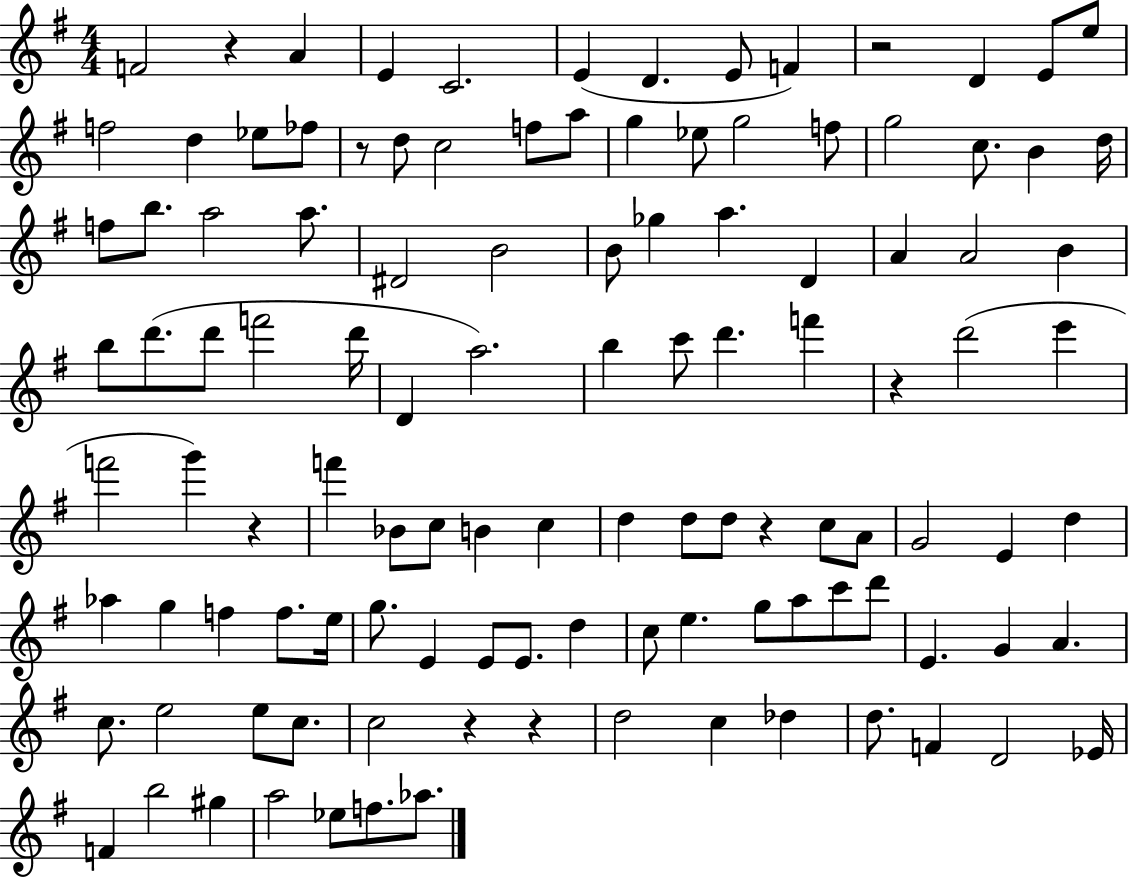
F4/h R/q A4/q E4/q C4/h. E4/q D4/q. E4/e F4/q R/h D4/q E4/e E5/e F5/h D5/q Eb5/e Fb5/e R/e D5/e C5/h F5/e A5/e G5/q Eb5/e G5/h F5/e G5/h C5/e. B4/q D5/s F5/e B5/e. A5/h A5/e. D#4/h B4/h B4/e Gb5/q A5/q. D4/q A4/q A4/h B4/q B5/e D6/e. D6/e F6/h D6/s D4/q A5/h. B5/q C6/e D6/q. F6/q R/q D6/h E6/q F6/h G6/q R/q F6/q Bb4/e C5/e B4/q C5/q D5/q D5/e D5/e R/q C5/e A4/e G4/h E4/q D5/q Ab5/q G5/q F5/q F5/e. E5/s G5/e. E4/q E4/e E4/e. D5/q C5/e E5/q. G5/e A5/e C6/e D6/e E4/q. G4/q A4/q. C5/e. E5/h E5/e C5/e. C5/h R/q R/q D5/h C5/q Db5/q D5/e. F4/q D4/h Eb4/s F4/q B5/h G#5/q A5/h Eb5/e F5/e. Ab5/e.